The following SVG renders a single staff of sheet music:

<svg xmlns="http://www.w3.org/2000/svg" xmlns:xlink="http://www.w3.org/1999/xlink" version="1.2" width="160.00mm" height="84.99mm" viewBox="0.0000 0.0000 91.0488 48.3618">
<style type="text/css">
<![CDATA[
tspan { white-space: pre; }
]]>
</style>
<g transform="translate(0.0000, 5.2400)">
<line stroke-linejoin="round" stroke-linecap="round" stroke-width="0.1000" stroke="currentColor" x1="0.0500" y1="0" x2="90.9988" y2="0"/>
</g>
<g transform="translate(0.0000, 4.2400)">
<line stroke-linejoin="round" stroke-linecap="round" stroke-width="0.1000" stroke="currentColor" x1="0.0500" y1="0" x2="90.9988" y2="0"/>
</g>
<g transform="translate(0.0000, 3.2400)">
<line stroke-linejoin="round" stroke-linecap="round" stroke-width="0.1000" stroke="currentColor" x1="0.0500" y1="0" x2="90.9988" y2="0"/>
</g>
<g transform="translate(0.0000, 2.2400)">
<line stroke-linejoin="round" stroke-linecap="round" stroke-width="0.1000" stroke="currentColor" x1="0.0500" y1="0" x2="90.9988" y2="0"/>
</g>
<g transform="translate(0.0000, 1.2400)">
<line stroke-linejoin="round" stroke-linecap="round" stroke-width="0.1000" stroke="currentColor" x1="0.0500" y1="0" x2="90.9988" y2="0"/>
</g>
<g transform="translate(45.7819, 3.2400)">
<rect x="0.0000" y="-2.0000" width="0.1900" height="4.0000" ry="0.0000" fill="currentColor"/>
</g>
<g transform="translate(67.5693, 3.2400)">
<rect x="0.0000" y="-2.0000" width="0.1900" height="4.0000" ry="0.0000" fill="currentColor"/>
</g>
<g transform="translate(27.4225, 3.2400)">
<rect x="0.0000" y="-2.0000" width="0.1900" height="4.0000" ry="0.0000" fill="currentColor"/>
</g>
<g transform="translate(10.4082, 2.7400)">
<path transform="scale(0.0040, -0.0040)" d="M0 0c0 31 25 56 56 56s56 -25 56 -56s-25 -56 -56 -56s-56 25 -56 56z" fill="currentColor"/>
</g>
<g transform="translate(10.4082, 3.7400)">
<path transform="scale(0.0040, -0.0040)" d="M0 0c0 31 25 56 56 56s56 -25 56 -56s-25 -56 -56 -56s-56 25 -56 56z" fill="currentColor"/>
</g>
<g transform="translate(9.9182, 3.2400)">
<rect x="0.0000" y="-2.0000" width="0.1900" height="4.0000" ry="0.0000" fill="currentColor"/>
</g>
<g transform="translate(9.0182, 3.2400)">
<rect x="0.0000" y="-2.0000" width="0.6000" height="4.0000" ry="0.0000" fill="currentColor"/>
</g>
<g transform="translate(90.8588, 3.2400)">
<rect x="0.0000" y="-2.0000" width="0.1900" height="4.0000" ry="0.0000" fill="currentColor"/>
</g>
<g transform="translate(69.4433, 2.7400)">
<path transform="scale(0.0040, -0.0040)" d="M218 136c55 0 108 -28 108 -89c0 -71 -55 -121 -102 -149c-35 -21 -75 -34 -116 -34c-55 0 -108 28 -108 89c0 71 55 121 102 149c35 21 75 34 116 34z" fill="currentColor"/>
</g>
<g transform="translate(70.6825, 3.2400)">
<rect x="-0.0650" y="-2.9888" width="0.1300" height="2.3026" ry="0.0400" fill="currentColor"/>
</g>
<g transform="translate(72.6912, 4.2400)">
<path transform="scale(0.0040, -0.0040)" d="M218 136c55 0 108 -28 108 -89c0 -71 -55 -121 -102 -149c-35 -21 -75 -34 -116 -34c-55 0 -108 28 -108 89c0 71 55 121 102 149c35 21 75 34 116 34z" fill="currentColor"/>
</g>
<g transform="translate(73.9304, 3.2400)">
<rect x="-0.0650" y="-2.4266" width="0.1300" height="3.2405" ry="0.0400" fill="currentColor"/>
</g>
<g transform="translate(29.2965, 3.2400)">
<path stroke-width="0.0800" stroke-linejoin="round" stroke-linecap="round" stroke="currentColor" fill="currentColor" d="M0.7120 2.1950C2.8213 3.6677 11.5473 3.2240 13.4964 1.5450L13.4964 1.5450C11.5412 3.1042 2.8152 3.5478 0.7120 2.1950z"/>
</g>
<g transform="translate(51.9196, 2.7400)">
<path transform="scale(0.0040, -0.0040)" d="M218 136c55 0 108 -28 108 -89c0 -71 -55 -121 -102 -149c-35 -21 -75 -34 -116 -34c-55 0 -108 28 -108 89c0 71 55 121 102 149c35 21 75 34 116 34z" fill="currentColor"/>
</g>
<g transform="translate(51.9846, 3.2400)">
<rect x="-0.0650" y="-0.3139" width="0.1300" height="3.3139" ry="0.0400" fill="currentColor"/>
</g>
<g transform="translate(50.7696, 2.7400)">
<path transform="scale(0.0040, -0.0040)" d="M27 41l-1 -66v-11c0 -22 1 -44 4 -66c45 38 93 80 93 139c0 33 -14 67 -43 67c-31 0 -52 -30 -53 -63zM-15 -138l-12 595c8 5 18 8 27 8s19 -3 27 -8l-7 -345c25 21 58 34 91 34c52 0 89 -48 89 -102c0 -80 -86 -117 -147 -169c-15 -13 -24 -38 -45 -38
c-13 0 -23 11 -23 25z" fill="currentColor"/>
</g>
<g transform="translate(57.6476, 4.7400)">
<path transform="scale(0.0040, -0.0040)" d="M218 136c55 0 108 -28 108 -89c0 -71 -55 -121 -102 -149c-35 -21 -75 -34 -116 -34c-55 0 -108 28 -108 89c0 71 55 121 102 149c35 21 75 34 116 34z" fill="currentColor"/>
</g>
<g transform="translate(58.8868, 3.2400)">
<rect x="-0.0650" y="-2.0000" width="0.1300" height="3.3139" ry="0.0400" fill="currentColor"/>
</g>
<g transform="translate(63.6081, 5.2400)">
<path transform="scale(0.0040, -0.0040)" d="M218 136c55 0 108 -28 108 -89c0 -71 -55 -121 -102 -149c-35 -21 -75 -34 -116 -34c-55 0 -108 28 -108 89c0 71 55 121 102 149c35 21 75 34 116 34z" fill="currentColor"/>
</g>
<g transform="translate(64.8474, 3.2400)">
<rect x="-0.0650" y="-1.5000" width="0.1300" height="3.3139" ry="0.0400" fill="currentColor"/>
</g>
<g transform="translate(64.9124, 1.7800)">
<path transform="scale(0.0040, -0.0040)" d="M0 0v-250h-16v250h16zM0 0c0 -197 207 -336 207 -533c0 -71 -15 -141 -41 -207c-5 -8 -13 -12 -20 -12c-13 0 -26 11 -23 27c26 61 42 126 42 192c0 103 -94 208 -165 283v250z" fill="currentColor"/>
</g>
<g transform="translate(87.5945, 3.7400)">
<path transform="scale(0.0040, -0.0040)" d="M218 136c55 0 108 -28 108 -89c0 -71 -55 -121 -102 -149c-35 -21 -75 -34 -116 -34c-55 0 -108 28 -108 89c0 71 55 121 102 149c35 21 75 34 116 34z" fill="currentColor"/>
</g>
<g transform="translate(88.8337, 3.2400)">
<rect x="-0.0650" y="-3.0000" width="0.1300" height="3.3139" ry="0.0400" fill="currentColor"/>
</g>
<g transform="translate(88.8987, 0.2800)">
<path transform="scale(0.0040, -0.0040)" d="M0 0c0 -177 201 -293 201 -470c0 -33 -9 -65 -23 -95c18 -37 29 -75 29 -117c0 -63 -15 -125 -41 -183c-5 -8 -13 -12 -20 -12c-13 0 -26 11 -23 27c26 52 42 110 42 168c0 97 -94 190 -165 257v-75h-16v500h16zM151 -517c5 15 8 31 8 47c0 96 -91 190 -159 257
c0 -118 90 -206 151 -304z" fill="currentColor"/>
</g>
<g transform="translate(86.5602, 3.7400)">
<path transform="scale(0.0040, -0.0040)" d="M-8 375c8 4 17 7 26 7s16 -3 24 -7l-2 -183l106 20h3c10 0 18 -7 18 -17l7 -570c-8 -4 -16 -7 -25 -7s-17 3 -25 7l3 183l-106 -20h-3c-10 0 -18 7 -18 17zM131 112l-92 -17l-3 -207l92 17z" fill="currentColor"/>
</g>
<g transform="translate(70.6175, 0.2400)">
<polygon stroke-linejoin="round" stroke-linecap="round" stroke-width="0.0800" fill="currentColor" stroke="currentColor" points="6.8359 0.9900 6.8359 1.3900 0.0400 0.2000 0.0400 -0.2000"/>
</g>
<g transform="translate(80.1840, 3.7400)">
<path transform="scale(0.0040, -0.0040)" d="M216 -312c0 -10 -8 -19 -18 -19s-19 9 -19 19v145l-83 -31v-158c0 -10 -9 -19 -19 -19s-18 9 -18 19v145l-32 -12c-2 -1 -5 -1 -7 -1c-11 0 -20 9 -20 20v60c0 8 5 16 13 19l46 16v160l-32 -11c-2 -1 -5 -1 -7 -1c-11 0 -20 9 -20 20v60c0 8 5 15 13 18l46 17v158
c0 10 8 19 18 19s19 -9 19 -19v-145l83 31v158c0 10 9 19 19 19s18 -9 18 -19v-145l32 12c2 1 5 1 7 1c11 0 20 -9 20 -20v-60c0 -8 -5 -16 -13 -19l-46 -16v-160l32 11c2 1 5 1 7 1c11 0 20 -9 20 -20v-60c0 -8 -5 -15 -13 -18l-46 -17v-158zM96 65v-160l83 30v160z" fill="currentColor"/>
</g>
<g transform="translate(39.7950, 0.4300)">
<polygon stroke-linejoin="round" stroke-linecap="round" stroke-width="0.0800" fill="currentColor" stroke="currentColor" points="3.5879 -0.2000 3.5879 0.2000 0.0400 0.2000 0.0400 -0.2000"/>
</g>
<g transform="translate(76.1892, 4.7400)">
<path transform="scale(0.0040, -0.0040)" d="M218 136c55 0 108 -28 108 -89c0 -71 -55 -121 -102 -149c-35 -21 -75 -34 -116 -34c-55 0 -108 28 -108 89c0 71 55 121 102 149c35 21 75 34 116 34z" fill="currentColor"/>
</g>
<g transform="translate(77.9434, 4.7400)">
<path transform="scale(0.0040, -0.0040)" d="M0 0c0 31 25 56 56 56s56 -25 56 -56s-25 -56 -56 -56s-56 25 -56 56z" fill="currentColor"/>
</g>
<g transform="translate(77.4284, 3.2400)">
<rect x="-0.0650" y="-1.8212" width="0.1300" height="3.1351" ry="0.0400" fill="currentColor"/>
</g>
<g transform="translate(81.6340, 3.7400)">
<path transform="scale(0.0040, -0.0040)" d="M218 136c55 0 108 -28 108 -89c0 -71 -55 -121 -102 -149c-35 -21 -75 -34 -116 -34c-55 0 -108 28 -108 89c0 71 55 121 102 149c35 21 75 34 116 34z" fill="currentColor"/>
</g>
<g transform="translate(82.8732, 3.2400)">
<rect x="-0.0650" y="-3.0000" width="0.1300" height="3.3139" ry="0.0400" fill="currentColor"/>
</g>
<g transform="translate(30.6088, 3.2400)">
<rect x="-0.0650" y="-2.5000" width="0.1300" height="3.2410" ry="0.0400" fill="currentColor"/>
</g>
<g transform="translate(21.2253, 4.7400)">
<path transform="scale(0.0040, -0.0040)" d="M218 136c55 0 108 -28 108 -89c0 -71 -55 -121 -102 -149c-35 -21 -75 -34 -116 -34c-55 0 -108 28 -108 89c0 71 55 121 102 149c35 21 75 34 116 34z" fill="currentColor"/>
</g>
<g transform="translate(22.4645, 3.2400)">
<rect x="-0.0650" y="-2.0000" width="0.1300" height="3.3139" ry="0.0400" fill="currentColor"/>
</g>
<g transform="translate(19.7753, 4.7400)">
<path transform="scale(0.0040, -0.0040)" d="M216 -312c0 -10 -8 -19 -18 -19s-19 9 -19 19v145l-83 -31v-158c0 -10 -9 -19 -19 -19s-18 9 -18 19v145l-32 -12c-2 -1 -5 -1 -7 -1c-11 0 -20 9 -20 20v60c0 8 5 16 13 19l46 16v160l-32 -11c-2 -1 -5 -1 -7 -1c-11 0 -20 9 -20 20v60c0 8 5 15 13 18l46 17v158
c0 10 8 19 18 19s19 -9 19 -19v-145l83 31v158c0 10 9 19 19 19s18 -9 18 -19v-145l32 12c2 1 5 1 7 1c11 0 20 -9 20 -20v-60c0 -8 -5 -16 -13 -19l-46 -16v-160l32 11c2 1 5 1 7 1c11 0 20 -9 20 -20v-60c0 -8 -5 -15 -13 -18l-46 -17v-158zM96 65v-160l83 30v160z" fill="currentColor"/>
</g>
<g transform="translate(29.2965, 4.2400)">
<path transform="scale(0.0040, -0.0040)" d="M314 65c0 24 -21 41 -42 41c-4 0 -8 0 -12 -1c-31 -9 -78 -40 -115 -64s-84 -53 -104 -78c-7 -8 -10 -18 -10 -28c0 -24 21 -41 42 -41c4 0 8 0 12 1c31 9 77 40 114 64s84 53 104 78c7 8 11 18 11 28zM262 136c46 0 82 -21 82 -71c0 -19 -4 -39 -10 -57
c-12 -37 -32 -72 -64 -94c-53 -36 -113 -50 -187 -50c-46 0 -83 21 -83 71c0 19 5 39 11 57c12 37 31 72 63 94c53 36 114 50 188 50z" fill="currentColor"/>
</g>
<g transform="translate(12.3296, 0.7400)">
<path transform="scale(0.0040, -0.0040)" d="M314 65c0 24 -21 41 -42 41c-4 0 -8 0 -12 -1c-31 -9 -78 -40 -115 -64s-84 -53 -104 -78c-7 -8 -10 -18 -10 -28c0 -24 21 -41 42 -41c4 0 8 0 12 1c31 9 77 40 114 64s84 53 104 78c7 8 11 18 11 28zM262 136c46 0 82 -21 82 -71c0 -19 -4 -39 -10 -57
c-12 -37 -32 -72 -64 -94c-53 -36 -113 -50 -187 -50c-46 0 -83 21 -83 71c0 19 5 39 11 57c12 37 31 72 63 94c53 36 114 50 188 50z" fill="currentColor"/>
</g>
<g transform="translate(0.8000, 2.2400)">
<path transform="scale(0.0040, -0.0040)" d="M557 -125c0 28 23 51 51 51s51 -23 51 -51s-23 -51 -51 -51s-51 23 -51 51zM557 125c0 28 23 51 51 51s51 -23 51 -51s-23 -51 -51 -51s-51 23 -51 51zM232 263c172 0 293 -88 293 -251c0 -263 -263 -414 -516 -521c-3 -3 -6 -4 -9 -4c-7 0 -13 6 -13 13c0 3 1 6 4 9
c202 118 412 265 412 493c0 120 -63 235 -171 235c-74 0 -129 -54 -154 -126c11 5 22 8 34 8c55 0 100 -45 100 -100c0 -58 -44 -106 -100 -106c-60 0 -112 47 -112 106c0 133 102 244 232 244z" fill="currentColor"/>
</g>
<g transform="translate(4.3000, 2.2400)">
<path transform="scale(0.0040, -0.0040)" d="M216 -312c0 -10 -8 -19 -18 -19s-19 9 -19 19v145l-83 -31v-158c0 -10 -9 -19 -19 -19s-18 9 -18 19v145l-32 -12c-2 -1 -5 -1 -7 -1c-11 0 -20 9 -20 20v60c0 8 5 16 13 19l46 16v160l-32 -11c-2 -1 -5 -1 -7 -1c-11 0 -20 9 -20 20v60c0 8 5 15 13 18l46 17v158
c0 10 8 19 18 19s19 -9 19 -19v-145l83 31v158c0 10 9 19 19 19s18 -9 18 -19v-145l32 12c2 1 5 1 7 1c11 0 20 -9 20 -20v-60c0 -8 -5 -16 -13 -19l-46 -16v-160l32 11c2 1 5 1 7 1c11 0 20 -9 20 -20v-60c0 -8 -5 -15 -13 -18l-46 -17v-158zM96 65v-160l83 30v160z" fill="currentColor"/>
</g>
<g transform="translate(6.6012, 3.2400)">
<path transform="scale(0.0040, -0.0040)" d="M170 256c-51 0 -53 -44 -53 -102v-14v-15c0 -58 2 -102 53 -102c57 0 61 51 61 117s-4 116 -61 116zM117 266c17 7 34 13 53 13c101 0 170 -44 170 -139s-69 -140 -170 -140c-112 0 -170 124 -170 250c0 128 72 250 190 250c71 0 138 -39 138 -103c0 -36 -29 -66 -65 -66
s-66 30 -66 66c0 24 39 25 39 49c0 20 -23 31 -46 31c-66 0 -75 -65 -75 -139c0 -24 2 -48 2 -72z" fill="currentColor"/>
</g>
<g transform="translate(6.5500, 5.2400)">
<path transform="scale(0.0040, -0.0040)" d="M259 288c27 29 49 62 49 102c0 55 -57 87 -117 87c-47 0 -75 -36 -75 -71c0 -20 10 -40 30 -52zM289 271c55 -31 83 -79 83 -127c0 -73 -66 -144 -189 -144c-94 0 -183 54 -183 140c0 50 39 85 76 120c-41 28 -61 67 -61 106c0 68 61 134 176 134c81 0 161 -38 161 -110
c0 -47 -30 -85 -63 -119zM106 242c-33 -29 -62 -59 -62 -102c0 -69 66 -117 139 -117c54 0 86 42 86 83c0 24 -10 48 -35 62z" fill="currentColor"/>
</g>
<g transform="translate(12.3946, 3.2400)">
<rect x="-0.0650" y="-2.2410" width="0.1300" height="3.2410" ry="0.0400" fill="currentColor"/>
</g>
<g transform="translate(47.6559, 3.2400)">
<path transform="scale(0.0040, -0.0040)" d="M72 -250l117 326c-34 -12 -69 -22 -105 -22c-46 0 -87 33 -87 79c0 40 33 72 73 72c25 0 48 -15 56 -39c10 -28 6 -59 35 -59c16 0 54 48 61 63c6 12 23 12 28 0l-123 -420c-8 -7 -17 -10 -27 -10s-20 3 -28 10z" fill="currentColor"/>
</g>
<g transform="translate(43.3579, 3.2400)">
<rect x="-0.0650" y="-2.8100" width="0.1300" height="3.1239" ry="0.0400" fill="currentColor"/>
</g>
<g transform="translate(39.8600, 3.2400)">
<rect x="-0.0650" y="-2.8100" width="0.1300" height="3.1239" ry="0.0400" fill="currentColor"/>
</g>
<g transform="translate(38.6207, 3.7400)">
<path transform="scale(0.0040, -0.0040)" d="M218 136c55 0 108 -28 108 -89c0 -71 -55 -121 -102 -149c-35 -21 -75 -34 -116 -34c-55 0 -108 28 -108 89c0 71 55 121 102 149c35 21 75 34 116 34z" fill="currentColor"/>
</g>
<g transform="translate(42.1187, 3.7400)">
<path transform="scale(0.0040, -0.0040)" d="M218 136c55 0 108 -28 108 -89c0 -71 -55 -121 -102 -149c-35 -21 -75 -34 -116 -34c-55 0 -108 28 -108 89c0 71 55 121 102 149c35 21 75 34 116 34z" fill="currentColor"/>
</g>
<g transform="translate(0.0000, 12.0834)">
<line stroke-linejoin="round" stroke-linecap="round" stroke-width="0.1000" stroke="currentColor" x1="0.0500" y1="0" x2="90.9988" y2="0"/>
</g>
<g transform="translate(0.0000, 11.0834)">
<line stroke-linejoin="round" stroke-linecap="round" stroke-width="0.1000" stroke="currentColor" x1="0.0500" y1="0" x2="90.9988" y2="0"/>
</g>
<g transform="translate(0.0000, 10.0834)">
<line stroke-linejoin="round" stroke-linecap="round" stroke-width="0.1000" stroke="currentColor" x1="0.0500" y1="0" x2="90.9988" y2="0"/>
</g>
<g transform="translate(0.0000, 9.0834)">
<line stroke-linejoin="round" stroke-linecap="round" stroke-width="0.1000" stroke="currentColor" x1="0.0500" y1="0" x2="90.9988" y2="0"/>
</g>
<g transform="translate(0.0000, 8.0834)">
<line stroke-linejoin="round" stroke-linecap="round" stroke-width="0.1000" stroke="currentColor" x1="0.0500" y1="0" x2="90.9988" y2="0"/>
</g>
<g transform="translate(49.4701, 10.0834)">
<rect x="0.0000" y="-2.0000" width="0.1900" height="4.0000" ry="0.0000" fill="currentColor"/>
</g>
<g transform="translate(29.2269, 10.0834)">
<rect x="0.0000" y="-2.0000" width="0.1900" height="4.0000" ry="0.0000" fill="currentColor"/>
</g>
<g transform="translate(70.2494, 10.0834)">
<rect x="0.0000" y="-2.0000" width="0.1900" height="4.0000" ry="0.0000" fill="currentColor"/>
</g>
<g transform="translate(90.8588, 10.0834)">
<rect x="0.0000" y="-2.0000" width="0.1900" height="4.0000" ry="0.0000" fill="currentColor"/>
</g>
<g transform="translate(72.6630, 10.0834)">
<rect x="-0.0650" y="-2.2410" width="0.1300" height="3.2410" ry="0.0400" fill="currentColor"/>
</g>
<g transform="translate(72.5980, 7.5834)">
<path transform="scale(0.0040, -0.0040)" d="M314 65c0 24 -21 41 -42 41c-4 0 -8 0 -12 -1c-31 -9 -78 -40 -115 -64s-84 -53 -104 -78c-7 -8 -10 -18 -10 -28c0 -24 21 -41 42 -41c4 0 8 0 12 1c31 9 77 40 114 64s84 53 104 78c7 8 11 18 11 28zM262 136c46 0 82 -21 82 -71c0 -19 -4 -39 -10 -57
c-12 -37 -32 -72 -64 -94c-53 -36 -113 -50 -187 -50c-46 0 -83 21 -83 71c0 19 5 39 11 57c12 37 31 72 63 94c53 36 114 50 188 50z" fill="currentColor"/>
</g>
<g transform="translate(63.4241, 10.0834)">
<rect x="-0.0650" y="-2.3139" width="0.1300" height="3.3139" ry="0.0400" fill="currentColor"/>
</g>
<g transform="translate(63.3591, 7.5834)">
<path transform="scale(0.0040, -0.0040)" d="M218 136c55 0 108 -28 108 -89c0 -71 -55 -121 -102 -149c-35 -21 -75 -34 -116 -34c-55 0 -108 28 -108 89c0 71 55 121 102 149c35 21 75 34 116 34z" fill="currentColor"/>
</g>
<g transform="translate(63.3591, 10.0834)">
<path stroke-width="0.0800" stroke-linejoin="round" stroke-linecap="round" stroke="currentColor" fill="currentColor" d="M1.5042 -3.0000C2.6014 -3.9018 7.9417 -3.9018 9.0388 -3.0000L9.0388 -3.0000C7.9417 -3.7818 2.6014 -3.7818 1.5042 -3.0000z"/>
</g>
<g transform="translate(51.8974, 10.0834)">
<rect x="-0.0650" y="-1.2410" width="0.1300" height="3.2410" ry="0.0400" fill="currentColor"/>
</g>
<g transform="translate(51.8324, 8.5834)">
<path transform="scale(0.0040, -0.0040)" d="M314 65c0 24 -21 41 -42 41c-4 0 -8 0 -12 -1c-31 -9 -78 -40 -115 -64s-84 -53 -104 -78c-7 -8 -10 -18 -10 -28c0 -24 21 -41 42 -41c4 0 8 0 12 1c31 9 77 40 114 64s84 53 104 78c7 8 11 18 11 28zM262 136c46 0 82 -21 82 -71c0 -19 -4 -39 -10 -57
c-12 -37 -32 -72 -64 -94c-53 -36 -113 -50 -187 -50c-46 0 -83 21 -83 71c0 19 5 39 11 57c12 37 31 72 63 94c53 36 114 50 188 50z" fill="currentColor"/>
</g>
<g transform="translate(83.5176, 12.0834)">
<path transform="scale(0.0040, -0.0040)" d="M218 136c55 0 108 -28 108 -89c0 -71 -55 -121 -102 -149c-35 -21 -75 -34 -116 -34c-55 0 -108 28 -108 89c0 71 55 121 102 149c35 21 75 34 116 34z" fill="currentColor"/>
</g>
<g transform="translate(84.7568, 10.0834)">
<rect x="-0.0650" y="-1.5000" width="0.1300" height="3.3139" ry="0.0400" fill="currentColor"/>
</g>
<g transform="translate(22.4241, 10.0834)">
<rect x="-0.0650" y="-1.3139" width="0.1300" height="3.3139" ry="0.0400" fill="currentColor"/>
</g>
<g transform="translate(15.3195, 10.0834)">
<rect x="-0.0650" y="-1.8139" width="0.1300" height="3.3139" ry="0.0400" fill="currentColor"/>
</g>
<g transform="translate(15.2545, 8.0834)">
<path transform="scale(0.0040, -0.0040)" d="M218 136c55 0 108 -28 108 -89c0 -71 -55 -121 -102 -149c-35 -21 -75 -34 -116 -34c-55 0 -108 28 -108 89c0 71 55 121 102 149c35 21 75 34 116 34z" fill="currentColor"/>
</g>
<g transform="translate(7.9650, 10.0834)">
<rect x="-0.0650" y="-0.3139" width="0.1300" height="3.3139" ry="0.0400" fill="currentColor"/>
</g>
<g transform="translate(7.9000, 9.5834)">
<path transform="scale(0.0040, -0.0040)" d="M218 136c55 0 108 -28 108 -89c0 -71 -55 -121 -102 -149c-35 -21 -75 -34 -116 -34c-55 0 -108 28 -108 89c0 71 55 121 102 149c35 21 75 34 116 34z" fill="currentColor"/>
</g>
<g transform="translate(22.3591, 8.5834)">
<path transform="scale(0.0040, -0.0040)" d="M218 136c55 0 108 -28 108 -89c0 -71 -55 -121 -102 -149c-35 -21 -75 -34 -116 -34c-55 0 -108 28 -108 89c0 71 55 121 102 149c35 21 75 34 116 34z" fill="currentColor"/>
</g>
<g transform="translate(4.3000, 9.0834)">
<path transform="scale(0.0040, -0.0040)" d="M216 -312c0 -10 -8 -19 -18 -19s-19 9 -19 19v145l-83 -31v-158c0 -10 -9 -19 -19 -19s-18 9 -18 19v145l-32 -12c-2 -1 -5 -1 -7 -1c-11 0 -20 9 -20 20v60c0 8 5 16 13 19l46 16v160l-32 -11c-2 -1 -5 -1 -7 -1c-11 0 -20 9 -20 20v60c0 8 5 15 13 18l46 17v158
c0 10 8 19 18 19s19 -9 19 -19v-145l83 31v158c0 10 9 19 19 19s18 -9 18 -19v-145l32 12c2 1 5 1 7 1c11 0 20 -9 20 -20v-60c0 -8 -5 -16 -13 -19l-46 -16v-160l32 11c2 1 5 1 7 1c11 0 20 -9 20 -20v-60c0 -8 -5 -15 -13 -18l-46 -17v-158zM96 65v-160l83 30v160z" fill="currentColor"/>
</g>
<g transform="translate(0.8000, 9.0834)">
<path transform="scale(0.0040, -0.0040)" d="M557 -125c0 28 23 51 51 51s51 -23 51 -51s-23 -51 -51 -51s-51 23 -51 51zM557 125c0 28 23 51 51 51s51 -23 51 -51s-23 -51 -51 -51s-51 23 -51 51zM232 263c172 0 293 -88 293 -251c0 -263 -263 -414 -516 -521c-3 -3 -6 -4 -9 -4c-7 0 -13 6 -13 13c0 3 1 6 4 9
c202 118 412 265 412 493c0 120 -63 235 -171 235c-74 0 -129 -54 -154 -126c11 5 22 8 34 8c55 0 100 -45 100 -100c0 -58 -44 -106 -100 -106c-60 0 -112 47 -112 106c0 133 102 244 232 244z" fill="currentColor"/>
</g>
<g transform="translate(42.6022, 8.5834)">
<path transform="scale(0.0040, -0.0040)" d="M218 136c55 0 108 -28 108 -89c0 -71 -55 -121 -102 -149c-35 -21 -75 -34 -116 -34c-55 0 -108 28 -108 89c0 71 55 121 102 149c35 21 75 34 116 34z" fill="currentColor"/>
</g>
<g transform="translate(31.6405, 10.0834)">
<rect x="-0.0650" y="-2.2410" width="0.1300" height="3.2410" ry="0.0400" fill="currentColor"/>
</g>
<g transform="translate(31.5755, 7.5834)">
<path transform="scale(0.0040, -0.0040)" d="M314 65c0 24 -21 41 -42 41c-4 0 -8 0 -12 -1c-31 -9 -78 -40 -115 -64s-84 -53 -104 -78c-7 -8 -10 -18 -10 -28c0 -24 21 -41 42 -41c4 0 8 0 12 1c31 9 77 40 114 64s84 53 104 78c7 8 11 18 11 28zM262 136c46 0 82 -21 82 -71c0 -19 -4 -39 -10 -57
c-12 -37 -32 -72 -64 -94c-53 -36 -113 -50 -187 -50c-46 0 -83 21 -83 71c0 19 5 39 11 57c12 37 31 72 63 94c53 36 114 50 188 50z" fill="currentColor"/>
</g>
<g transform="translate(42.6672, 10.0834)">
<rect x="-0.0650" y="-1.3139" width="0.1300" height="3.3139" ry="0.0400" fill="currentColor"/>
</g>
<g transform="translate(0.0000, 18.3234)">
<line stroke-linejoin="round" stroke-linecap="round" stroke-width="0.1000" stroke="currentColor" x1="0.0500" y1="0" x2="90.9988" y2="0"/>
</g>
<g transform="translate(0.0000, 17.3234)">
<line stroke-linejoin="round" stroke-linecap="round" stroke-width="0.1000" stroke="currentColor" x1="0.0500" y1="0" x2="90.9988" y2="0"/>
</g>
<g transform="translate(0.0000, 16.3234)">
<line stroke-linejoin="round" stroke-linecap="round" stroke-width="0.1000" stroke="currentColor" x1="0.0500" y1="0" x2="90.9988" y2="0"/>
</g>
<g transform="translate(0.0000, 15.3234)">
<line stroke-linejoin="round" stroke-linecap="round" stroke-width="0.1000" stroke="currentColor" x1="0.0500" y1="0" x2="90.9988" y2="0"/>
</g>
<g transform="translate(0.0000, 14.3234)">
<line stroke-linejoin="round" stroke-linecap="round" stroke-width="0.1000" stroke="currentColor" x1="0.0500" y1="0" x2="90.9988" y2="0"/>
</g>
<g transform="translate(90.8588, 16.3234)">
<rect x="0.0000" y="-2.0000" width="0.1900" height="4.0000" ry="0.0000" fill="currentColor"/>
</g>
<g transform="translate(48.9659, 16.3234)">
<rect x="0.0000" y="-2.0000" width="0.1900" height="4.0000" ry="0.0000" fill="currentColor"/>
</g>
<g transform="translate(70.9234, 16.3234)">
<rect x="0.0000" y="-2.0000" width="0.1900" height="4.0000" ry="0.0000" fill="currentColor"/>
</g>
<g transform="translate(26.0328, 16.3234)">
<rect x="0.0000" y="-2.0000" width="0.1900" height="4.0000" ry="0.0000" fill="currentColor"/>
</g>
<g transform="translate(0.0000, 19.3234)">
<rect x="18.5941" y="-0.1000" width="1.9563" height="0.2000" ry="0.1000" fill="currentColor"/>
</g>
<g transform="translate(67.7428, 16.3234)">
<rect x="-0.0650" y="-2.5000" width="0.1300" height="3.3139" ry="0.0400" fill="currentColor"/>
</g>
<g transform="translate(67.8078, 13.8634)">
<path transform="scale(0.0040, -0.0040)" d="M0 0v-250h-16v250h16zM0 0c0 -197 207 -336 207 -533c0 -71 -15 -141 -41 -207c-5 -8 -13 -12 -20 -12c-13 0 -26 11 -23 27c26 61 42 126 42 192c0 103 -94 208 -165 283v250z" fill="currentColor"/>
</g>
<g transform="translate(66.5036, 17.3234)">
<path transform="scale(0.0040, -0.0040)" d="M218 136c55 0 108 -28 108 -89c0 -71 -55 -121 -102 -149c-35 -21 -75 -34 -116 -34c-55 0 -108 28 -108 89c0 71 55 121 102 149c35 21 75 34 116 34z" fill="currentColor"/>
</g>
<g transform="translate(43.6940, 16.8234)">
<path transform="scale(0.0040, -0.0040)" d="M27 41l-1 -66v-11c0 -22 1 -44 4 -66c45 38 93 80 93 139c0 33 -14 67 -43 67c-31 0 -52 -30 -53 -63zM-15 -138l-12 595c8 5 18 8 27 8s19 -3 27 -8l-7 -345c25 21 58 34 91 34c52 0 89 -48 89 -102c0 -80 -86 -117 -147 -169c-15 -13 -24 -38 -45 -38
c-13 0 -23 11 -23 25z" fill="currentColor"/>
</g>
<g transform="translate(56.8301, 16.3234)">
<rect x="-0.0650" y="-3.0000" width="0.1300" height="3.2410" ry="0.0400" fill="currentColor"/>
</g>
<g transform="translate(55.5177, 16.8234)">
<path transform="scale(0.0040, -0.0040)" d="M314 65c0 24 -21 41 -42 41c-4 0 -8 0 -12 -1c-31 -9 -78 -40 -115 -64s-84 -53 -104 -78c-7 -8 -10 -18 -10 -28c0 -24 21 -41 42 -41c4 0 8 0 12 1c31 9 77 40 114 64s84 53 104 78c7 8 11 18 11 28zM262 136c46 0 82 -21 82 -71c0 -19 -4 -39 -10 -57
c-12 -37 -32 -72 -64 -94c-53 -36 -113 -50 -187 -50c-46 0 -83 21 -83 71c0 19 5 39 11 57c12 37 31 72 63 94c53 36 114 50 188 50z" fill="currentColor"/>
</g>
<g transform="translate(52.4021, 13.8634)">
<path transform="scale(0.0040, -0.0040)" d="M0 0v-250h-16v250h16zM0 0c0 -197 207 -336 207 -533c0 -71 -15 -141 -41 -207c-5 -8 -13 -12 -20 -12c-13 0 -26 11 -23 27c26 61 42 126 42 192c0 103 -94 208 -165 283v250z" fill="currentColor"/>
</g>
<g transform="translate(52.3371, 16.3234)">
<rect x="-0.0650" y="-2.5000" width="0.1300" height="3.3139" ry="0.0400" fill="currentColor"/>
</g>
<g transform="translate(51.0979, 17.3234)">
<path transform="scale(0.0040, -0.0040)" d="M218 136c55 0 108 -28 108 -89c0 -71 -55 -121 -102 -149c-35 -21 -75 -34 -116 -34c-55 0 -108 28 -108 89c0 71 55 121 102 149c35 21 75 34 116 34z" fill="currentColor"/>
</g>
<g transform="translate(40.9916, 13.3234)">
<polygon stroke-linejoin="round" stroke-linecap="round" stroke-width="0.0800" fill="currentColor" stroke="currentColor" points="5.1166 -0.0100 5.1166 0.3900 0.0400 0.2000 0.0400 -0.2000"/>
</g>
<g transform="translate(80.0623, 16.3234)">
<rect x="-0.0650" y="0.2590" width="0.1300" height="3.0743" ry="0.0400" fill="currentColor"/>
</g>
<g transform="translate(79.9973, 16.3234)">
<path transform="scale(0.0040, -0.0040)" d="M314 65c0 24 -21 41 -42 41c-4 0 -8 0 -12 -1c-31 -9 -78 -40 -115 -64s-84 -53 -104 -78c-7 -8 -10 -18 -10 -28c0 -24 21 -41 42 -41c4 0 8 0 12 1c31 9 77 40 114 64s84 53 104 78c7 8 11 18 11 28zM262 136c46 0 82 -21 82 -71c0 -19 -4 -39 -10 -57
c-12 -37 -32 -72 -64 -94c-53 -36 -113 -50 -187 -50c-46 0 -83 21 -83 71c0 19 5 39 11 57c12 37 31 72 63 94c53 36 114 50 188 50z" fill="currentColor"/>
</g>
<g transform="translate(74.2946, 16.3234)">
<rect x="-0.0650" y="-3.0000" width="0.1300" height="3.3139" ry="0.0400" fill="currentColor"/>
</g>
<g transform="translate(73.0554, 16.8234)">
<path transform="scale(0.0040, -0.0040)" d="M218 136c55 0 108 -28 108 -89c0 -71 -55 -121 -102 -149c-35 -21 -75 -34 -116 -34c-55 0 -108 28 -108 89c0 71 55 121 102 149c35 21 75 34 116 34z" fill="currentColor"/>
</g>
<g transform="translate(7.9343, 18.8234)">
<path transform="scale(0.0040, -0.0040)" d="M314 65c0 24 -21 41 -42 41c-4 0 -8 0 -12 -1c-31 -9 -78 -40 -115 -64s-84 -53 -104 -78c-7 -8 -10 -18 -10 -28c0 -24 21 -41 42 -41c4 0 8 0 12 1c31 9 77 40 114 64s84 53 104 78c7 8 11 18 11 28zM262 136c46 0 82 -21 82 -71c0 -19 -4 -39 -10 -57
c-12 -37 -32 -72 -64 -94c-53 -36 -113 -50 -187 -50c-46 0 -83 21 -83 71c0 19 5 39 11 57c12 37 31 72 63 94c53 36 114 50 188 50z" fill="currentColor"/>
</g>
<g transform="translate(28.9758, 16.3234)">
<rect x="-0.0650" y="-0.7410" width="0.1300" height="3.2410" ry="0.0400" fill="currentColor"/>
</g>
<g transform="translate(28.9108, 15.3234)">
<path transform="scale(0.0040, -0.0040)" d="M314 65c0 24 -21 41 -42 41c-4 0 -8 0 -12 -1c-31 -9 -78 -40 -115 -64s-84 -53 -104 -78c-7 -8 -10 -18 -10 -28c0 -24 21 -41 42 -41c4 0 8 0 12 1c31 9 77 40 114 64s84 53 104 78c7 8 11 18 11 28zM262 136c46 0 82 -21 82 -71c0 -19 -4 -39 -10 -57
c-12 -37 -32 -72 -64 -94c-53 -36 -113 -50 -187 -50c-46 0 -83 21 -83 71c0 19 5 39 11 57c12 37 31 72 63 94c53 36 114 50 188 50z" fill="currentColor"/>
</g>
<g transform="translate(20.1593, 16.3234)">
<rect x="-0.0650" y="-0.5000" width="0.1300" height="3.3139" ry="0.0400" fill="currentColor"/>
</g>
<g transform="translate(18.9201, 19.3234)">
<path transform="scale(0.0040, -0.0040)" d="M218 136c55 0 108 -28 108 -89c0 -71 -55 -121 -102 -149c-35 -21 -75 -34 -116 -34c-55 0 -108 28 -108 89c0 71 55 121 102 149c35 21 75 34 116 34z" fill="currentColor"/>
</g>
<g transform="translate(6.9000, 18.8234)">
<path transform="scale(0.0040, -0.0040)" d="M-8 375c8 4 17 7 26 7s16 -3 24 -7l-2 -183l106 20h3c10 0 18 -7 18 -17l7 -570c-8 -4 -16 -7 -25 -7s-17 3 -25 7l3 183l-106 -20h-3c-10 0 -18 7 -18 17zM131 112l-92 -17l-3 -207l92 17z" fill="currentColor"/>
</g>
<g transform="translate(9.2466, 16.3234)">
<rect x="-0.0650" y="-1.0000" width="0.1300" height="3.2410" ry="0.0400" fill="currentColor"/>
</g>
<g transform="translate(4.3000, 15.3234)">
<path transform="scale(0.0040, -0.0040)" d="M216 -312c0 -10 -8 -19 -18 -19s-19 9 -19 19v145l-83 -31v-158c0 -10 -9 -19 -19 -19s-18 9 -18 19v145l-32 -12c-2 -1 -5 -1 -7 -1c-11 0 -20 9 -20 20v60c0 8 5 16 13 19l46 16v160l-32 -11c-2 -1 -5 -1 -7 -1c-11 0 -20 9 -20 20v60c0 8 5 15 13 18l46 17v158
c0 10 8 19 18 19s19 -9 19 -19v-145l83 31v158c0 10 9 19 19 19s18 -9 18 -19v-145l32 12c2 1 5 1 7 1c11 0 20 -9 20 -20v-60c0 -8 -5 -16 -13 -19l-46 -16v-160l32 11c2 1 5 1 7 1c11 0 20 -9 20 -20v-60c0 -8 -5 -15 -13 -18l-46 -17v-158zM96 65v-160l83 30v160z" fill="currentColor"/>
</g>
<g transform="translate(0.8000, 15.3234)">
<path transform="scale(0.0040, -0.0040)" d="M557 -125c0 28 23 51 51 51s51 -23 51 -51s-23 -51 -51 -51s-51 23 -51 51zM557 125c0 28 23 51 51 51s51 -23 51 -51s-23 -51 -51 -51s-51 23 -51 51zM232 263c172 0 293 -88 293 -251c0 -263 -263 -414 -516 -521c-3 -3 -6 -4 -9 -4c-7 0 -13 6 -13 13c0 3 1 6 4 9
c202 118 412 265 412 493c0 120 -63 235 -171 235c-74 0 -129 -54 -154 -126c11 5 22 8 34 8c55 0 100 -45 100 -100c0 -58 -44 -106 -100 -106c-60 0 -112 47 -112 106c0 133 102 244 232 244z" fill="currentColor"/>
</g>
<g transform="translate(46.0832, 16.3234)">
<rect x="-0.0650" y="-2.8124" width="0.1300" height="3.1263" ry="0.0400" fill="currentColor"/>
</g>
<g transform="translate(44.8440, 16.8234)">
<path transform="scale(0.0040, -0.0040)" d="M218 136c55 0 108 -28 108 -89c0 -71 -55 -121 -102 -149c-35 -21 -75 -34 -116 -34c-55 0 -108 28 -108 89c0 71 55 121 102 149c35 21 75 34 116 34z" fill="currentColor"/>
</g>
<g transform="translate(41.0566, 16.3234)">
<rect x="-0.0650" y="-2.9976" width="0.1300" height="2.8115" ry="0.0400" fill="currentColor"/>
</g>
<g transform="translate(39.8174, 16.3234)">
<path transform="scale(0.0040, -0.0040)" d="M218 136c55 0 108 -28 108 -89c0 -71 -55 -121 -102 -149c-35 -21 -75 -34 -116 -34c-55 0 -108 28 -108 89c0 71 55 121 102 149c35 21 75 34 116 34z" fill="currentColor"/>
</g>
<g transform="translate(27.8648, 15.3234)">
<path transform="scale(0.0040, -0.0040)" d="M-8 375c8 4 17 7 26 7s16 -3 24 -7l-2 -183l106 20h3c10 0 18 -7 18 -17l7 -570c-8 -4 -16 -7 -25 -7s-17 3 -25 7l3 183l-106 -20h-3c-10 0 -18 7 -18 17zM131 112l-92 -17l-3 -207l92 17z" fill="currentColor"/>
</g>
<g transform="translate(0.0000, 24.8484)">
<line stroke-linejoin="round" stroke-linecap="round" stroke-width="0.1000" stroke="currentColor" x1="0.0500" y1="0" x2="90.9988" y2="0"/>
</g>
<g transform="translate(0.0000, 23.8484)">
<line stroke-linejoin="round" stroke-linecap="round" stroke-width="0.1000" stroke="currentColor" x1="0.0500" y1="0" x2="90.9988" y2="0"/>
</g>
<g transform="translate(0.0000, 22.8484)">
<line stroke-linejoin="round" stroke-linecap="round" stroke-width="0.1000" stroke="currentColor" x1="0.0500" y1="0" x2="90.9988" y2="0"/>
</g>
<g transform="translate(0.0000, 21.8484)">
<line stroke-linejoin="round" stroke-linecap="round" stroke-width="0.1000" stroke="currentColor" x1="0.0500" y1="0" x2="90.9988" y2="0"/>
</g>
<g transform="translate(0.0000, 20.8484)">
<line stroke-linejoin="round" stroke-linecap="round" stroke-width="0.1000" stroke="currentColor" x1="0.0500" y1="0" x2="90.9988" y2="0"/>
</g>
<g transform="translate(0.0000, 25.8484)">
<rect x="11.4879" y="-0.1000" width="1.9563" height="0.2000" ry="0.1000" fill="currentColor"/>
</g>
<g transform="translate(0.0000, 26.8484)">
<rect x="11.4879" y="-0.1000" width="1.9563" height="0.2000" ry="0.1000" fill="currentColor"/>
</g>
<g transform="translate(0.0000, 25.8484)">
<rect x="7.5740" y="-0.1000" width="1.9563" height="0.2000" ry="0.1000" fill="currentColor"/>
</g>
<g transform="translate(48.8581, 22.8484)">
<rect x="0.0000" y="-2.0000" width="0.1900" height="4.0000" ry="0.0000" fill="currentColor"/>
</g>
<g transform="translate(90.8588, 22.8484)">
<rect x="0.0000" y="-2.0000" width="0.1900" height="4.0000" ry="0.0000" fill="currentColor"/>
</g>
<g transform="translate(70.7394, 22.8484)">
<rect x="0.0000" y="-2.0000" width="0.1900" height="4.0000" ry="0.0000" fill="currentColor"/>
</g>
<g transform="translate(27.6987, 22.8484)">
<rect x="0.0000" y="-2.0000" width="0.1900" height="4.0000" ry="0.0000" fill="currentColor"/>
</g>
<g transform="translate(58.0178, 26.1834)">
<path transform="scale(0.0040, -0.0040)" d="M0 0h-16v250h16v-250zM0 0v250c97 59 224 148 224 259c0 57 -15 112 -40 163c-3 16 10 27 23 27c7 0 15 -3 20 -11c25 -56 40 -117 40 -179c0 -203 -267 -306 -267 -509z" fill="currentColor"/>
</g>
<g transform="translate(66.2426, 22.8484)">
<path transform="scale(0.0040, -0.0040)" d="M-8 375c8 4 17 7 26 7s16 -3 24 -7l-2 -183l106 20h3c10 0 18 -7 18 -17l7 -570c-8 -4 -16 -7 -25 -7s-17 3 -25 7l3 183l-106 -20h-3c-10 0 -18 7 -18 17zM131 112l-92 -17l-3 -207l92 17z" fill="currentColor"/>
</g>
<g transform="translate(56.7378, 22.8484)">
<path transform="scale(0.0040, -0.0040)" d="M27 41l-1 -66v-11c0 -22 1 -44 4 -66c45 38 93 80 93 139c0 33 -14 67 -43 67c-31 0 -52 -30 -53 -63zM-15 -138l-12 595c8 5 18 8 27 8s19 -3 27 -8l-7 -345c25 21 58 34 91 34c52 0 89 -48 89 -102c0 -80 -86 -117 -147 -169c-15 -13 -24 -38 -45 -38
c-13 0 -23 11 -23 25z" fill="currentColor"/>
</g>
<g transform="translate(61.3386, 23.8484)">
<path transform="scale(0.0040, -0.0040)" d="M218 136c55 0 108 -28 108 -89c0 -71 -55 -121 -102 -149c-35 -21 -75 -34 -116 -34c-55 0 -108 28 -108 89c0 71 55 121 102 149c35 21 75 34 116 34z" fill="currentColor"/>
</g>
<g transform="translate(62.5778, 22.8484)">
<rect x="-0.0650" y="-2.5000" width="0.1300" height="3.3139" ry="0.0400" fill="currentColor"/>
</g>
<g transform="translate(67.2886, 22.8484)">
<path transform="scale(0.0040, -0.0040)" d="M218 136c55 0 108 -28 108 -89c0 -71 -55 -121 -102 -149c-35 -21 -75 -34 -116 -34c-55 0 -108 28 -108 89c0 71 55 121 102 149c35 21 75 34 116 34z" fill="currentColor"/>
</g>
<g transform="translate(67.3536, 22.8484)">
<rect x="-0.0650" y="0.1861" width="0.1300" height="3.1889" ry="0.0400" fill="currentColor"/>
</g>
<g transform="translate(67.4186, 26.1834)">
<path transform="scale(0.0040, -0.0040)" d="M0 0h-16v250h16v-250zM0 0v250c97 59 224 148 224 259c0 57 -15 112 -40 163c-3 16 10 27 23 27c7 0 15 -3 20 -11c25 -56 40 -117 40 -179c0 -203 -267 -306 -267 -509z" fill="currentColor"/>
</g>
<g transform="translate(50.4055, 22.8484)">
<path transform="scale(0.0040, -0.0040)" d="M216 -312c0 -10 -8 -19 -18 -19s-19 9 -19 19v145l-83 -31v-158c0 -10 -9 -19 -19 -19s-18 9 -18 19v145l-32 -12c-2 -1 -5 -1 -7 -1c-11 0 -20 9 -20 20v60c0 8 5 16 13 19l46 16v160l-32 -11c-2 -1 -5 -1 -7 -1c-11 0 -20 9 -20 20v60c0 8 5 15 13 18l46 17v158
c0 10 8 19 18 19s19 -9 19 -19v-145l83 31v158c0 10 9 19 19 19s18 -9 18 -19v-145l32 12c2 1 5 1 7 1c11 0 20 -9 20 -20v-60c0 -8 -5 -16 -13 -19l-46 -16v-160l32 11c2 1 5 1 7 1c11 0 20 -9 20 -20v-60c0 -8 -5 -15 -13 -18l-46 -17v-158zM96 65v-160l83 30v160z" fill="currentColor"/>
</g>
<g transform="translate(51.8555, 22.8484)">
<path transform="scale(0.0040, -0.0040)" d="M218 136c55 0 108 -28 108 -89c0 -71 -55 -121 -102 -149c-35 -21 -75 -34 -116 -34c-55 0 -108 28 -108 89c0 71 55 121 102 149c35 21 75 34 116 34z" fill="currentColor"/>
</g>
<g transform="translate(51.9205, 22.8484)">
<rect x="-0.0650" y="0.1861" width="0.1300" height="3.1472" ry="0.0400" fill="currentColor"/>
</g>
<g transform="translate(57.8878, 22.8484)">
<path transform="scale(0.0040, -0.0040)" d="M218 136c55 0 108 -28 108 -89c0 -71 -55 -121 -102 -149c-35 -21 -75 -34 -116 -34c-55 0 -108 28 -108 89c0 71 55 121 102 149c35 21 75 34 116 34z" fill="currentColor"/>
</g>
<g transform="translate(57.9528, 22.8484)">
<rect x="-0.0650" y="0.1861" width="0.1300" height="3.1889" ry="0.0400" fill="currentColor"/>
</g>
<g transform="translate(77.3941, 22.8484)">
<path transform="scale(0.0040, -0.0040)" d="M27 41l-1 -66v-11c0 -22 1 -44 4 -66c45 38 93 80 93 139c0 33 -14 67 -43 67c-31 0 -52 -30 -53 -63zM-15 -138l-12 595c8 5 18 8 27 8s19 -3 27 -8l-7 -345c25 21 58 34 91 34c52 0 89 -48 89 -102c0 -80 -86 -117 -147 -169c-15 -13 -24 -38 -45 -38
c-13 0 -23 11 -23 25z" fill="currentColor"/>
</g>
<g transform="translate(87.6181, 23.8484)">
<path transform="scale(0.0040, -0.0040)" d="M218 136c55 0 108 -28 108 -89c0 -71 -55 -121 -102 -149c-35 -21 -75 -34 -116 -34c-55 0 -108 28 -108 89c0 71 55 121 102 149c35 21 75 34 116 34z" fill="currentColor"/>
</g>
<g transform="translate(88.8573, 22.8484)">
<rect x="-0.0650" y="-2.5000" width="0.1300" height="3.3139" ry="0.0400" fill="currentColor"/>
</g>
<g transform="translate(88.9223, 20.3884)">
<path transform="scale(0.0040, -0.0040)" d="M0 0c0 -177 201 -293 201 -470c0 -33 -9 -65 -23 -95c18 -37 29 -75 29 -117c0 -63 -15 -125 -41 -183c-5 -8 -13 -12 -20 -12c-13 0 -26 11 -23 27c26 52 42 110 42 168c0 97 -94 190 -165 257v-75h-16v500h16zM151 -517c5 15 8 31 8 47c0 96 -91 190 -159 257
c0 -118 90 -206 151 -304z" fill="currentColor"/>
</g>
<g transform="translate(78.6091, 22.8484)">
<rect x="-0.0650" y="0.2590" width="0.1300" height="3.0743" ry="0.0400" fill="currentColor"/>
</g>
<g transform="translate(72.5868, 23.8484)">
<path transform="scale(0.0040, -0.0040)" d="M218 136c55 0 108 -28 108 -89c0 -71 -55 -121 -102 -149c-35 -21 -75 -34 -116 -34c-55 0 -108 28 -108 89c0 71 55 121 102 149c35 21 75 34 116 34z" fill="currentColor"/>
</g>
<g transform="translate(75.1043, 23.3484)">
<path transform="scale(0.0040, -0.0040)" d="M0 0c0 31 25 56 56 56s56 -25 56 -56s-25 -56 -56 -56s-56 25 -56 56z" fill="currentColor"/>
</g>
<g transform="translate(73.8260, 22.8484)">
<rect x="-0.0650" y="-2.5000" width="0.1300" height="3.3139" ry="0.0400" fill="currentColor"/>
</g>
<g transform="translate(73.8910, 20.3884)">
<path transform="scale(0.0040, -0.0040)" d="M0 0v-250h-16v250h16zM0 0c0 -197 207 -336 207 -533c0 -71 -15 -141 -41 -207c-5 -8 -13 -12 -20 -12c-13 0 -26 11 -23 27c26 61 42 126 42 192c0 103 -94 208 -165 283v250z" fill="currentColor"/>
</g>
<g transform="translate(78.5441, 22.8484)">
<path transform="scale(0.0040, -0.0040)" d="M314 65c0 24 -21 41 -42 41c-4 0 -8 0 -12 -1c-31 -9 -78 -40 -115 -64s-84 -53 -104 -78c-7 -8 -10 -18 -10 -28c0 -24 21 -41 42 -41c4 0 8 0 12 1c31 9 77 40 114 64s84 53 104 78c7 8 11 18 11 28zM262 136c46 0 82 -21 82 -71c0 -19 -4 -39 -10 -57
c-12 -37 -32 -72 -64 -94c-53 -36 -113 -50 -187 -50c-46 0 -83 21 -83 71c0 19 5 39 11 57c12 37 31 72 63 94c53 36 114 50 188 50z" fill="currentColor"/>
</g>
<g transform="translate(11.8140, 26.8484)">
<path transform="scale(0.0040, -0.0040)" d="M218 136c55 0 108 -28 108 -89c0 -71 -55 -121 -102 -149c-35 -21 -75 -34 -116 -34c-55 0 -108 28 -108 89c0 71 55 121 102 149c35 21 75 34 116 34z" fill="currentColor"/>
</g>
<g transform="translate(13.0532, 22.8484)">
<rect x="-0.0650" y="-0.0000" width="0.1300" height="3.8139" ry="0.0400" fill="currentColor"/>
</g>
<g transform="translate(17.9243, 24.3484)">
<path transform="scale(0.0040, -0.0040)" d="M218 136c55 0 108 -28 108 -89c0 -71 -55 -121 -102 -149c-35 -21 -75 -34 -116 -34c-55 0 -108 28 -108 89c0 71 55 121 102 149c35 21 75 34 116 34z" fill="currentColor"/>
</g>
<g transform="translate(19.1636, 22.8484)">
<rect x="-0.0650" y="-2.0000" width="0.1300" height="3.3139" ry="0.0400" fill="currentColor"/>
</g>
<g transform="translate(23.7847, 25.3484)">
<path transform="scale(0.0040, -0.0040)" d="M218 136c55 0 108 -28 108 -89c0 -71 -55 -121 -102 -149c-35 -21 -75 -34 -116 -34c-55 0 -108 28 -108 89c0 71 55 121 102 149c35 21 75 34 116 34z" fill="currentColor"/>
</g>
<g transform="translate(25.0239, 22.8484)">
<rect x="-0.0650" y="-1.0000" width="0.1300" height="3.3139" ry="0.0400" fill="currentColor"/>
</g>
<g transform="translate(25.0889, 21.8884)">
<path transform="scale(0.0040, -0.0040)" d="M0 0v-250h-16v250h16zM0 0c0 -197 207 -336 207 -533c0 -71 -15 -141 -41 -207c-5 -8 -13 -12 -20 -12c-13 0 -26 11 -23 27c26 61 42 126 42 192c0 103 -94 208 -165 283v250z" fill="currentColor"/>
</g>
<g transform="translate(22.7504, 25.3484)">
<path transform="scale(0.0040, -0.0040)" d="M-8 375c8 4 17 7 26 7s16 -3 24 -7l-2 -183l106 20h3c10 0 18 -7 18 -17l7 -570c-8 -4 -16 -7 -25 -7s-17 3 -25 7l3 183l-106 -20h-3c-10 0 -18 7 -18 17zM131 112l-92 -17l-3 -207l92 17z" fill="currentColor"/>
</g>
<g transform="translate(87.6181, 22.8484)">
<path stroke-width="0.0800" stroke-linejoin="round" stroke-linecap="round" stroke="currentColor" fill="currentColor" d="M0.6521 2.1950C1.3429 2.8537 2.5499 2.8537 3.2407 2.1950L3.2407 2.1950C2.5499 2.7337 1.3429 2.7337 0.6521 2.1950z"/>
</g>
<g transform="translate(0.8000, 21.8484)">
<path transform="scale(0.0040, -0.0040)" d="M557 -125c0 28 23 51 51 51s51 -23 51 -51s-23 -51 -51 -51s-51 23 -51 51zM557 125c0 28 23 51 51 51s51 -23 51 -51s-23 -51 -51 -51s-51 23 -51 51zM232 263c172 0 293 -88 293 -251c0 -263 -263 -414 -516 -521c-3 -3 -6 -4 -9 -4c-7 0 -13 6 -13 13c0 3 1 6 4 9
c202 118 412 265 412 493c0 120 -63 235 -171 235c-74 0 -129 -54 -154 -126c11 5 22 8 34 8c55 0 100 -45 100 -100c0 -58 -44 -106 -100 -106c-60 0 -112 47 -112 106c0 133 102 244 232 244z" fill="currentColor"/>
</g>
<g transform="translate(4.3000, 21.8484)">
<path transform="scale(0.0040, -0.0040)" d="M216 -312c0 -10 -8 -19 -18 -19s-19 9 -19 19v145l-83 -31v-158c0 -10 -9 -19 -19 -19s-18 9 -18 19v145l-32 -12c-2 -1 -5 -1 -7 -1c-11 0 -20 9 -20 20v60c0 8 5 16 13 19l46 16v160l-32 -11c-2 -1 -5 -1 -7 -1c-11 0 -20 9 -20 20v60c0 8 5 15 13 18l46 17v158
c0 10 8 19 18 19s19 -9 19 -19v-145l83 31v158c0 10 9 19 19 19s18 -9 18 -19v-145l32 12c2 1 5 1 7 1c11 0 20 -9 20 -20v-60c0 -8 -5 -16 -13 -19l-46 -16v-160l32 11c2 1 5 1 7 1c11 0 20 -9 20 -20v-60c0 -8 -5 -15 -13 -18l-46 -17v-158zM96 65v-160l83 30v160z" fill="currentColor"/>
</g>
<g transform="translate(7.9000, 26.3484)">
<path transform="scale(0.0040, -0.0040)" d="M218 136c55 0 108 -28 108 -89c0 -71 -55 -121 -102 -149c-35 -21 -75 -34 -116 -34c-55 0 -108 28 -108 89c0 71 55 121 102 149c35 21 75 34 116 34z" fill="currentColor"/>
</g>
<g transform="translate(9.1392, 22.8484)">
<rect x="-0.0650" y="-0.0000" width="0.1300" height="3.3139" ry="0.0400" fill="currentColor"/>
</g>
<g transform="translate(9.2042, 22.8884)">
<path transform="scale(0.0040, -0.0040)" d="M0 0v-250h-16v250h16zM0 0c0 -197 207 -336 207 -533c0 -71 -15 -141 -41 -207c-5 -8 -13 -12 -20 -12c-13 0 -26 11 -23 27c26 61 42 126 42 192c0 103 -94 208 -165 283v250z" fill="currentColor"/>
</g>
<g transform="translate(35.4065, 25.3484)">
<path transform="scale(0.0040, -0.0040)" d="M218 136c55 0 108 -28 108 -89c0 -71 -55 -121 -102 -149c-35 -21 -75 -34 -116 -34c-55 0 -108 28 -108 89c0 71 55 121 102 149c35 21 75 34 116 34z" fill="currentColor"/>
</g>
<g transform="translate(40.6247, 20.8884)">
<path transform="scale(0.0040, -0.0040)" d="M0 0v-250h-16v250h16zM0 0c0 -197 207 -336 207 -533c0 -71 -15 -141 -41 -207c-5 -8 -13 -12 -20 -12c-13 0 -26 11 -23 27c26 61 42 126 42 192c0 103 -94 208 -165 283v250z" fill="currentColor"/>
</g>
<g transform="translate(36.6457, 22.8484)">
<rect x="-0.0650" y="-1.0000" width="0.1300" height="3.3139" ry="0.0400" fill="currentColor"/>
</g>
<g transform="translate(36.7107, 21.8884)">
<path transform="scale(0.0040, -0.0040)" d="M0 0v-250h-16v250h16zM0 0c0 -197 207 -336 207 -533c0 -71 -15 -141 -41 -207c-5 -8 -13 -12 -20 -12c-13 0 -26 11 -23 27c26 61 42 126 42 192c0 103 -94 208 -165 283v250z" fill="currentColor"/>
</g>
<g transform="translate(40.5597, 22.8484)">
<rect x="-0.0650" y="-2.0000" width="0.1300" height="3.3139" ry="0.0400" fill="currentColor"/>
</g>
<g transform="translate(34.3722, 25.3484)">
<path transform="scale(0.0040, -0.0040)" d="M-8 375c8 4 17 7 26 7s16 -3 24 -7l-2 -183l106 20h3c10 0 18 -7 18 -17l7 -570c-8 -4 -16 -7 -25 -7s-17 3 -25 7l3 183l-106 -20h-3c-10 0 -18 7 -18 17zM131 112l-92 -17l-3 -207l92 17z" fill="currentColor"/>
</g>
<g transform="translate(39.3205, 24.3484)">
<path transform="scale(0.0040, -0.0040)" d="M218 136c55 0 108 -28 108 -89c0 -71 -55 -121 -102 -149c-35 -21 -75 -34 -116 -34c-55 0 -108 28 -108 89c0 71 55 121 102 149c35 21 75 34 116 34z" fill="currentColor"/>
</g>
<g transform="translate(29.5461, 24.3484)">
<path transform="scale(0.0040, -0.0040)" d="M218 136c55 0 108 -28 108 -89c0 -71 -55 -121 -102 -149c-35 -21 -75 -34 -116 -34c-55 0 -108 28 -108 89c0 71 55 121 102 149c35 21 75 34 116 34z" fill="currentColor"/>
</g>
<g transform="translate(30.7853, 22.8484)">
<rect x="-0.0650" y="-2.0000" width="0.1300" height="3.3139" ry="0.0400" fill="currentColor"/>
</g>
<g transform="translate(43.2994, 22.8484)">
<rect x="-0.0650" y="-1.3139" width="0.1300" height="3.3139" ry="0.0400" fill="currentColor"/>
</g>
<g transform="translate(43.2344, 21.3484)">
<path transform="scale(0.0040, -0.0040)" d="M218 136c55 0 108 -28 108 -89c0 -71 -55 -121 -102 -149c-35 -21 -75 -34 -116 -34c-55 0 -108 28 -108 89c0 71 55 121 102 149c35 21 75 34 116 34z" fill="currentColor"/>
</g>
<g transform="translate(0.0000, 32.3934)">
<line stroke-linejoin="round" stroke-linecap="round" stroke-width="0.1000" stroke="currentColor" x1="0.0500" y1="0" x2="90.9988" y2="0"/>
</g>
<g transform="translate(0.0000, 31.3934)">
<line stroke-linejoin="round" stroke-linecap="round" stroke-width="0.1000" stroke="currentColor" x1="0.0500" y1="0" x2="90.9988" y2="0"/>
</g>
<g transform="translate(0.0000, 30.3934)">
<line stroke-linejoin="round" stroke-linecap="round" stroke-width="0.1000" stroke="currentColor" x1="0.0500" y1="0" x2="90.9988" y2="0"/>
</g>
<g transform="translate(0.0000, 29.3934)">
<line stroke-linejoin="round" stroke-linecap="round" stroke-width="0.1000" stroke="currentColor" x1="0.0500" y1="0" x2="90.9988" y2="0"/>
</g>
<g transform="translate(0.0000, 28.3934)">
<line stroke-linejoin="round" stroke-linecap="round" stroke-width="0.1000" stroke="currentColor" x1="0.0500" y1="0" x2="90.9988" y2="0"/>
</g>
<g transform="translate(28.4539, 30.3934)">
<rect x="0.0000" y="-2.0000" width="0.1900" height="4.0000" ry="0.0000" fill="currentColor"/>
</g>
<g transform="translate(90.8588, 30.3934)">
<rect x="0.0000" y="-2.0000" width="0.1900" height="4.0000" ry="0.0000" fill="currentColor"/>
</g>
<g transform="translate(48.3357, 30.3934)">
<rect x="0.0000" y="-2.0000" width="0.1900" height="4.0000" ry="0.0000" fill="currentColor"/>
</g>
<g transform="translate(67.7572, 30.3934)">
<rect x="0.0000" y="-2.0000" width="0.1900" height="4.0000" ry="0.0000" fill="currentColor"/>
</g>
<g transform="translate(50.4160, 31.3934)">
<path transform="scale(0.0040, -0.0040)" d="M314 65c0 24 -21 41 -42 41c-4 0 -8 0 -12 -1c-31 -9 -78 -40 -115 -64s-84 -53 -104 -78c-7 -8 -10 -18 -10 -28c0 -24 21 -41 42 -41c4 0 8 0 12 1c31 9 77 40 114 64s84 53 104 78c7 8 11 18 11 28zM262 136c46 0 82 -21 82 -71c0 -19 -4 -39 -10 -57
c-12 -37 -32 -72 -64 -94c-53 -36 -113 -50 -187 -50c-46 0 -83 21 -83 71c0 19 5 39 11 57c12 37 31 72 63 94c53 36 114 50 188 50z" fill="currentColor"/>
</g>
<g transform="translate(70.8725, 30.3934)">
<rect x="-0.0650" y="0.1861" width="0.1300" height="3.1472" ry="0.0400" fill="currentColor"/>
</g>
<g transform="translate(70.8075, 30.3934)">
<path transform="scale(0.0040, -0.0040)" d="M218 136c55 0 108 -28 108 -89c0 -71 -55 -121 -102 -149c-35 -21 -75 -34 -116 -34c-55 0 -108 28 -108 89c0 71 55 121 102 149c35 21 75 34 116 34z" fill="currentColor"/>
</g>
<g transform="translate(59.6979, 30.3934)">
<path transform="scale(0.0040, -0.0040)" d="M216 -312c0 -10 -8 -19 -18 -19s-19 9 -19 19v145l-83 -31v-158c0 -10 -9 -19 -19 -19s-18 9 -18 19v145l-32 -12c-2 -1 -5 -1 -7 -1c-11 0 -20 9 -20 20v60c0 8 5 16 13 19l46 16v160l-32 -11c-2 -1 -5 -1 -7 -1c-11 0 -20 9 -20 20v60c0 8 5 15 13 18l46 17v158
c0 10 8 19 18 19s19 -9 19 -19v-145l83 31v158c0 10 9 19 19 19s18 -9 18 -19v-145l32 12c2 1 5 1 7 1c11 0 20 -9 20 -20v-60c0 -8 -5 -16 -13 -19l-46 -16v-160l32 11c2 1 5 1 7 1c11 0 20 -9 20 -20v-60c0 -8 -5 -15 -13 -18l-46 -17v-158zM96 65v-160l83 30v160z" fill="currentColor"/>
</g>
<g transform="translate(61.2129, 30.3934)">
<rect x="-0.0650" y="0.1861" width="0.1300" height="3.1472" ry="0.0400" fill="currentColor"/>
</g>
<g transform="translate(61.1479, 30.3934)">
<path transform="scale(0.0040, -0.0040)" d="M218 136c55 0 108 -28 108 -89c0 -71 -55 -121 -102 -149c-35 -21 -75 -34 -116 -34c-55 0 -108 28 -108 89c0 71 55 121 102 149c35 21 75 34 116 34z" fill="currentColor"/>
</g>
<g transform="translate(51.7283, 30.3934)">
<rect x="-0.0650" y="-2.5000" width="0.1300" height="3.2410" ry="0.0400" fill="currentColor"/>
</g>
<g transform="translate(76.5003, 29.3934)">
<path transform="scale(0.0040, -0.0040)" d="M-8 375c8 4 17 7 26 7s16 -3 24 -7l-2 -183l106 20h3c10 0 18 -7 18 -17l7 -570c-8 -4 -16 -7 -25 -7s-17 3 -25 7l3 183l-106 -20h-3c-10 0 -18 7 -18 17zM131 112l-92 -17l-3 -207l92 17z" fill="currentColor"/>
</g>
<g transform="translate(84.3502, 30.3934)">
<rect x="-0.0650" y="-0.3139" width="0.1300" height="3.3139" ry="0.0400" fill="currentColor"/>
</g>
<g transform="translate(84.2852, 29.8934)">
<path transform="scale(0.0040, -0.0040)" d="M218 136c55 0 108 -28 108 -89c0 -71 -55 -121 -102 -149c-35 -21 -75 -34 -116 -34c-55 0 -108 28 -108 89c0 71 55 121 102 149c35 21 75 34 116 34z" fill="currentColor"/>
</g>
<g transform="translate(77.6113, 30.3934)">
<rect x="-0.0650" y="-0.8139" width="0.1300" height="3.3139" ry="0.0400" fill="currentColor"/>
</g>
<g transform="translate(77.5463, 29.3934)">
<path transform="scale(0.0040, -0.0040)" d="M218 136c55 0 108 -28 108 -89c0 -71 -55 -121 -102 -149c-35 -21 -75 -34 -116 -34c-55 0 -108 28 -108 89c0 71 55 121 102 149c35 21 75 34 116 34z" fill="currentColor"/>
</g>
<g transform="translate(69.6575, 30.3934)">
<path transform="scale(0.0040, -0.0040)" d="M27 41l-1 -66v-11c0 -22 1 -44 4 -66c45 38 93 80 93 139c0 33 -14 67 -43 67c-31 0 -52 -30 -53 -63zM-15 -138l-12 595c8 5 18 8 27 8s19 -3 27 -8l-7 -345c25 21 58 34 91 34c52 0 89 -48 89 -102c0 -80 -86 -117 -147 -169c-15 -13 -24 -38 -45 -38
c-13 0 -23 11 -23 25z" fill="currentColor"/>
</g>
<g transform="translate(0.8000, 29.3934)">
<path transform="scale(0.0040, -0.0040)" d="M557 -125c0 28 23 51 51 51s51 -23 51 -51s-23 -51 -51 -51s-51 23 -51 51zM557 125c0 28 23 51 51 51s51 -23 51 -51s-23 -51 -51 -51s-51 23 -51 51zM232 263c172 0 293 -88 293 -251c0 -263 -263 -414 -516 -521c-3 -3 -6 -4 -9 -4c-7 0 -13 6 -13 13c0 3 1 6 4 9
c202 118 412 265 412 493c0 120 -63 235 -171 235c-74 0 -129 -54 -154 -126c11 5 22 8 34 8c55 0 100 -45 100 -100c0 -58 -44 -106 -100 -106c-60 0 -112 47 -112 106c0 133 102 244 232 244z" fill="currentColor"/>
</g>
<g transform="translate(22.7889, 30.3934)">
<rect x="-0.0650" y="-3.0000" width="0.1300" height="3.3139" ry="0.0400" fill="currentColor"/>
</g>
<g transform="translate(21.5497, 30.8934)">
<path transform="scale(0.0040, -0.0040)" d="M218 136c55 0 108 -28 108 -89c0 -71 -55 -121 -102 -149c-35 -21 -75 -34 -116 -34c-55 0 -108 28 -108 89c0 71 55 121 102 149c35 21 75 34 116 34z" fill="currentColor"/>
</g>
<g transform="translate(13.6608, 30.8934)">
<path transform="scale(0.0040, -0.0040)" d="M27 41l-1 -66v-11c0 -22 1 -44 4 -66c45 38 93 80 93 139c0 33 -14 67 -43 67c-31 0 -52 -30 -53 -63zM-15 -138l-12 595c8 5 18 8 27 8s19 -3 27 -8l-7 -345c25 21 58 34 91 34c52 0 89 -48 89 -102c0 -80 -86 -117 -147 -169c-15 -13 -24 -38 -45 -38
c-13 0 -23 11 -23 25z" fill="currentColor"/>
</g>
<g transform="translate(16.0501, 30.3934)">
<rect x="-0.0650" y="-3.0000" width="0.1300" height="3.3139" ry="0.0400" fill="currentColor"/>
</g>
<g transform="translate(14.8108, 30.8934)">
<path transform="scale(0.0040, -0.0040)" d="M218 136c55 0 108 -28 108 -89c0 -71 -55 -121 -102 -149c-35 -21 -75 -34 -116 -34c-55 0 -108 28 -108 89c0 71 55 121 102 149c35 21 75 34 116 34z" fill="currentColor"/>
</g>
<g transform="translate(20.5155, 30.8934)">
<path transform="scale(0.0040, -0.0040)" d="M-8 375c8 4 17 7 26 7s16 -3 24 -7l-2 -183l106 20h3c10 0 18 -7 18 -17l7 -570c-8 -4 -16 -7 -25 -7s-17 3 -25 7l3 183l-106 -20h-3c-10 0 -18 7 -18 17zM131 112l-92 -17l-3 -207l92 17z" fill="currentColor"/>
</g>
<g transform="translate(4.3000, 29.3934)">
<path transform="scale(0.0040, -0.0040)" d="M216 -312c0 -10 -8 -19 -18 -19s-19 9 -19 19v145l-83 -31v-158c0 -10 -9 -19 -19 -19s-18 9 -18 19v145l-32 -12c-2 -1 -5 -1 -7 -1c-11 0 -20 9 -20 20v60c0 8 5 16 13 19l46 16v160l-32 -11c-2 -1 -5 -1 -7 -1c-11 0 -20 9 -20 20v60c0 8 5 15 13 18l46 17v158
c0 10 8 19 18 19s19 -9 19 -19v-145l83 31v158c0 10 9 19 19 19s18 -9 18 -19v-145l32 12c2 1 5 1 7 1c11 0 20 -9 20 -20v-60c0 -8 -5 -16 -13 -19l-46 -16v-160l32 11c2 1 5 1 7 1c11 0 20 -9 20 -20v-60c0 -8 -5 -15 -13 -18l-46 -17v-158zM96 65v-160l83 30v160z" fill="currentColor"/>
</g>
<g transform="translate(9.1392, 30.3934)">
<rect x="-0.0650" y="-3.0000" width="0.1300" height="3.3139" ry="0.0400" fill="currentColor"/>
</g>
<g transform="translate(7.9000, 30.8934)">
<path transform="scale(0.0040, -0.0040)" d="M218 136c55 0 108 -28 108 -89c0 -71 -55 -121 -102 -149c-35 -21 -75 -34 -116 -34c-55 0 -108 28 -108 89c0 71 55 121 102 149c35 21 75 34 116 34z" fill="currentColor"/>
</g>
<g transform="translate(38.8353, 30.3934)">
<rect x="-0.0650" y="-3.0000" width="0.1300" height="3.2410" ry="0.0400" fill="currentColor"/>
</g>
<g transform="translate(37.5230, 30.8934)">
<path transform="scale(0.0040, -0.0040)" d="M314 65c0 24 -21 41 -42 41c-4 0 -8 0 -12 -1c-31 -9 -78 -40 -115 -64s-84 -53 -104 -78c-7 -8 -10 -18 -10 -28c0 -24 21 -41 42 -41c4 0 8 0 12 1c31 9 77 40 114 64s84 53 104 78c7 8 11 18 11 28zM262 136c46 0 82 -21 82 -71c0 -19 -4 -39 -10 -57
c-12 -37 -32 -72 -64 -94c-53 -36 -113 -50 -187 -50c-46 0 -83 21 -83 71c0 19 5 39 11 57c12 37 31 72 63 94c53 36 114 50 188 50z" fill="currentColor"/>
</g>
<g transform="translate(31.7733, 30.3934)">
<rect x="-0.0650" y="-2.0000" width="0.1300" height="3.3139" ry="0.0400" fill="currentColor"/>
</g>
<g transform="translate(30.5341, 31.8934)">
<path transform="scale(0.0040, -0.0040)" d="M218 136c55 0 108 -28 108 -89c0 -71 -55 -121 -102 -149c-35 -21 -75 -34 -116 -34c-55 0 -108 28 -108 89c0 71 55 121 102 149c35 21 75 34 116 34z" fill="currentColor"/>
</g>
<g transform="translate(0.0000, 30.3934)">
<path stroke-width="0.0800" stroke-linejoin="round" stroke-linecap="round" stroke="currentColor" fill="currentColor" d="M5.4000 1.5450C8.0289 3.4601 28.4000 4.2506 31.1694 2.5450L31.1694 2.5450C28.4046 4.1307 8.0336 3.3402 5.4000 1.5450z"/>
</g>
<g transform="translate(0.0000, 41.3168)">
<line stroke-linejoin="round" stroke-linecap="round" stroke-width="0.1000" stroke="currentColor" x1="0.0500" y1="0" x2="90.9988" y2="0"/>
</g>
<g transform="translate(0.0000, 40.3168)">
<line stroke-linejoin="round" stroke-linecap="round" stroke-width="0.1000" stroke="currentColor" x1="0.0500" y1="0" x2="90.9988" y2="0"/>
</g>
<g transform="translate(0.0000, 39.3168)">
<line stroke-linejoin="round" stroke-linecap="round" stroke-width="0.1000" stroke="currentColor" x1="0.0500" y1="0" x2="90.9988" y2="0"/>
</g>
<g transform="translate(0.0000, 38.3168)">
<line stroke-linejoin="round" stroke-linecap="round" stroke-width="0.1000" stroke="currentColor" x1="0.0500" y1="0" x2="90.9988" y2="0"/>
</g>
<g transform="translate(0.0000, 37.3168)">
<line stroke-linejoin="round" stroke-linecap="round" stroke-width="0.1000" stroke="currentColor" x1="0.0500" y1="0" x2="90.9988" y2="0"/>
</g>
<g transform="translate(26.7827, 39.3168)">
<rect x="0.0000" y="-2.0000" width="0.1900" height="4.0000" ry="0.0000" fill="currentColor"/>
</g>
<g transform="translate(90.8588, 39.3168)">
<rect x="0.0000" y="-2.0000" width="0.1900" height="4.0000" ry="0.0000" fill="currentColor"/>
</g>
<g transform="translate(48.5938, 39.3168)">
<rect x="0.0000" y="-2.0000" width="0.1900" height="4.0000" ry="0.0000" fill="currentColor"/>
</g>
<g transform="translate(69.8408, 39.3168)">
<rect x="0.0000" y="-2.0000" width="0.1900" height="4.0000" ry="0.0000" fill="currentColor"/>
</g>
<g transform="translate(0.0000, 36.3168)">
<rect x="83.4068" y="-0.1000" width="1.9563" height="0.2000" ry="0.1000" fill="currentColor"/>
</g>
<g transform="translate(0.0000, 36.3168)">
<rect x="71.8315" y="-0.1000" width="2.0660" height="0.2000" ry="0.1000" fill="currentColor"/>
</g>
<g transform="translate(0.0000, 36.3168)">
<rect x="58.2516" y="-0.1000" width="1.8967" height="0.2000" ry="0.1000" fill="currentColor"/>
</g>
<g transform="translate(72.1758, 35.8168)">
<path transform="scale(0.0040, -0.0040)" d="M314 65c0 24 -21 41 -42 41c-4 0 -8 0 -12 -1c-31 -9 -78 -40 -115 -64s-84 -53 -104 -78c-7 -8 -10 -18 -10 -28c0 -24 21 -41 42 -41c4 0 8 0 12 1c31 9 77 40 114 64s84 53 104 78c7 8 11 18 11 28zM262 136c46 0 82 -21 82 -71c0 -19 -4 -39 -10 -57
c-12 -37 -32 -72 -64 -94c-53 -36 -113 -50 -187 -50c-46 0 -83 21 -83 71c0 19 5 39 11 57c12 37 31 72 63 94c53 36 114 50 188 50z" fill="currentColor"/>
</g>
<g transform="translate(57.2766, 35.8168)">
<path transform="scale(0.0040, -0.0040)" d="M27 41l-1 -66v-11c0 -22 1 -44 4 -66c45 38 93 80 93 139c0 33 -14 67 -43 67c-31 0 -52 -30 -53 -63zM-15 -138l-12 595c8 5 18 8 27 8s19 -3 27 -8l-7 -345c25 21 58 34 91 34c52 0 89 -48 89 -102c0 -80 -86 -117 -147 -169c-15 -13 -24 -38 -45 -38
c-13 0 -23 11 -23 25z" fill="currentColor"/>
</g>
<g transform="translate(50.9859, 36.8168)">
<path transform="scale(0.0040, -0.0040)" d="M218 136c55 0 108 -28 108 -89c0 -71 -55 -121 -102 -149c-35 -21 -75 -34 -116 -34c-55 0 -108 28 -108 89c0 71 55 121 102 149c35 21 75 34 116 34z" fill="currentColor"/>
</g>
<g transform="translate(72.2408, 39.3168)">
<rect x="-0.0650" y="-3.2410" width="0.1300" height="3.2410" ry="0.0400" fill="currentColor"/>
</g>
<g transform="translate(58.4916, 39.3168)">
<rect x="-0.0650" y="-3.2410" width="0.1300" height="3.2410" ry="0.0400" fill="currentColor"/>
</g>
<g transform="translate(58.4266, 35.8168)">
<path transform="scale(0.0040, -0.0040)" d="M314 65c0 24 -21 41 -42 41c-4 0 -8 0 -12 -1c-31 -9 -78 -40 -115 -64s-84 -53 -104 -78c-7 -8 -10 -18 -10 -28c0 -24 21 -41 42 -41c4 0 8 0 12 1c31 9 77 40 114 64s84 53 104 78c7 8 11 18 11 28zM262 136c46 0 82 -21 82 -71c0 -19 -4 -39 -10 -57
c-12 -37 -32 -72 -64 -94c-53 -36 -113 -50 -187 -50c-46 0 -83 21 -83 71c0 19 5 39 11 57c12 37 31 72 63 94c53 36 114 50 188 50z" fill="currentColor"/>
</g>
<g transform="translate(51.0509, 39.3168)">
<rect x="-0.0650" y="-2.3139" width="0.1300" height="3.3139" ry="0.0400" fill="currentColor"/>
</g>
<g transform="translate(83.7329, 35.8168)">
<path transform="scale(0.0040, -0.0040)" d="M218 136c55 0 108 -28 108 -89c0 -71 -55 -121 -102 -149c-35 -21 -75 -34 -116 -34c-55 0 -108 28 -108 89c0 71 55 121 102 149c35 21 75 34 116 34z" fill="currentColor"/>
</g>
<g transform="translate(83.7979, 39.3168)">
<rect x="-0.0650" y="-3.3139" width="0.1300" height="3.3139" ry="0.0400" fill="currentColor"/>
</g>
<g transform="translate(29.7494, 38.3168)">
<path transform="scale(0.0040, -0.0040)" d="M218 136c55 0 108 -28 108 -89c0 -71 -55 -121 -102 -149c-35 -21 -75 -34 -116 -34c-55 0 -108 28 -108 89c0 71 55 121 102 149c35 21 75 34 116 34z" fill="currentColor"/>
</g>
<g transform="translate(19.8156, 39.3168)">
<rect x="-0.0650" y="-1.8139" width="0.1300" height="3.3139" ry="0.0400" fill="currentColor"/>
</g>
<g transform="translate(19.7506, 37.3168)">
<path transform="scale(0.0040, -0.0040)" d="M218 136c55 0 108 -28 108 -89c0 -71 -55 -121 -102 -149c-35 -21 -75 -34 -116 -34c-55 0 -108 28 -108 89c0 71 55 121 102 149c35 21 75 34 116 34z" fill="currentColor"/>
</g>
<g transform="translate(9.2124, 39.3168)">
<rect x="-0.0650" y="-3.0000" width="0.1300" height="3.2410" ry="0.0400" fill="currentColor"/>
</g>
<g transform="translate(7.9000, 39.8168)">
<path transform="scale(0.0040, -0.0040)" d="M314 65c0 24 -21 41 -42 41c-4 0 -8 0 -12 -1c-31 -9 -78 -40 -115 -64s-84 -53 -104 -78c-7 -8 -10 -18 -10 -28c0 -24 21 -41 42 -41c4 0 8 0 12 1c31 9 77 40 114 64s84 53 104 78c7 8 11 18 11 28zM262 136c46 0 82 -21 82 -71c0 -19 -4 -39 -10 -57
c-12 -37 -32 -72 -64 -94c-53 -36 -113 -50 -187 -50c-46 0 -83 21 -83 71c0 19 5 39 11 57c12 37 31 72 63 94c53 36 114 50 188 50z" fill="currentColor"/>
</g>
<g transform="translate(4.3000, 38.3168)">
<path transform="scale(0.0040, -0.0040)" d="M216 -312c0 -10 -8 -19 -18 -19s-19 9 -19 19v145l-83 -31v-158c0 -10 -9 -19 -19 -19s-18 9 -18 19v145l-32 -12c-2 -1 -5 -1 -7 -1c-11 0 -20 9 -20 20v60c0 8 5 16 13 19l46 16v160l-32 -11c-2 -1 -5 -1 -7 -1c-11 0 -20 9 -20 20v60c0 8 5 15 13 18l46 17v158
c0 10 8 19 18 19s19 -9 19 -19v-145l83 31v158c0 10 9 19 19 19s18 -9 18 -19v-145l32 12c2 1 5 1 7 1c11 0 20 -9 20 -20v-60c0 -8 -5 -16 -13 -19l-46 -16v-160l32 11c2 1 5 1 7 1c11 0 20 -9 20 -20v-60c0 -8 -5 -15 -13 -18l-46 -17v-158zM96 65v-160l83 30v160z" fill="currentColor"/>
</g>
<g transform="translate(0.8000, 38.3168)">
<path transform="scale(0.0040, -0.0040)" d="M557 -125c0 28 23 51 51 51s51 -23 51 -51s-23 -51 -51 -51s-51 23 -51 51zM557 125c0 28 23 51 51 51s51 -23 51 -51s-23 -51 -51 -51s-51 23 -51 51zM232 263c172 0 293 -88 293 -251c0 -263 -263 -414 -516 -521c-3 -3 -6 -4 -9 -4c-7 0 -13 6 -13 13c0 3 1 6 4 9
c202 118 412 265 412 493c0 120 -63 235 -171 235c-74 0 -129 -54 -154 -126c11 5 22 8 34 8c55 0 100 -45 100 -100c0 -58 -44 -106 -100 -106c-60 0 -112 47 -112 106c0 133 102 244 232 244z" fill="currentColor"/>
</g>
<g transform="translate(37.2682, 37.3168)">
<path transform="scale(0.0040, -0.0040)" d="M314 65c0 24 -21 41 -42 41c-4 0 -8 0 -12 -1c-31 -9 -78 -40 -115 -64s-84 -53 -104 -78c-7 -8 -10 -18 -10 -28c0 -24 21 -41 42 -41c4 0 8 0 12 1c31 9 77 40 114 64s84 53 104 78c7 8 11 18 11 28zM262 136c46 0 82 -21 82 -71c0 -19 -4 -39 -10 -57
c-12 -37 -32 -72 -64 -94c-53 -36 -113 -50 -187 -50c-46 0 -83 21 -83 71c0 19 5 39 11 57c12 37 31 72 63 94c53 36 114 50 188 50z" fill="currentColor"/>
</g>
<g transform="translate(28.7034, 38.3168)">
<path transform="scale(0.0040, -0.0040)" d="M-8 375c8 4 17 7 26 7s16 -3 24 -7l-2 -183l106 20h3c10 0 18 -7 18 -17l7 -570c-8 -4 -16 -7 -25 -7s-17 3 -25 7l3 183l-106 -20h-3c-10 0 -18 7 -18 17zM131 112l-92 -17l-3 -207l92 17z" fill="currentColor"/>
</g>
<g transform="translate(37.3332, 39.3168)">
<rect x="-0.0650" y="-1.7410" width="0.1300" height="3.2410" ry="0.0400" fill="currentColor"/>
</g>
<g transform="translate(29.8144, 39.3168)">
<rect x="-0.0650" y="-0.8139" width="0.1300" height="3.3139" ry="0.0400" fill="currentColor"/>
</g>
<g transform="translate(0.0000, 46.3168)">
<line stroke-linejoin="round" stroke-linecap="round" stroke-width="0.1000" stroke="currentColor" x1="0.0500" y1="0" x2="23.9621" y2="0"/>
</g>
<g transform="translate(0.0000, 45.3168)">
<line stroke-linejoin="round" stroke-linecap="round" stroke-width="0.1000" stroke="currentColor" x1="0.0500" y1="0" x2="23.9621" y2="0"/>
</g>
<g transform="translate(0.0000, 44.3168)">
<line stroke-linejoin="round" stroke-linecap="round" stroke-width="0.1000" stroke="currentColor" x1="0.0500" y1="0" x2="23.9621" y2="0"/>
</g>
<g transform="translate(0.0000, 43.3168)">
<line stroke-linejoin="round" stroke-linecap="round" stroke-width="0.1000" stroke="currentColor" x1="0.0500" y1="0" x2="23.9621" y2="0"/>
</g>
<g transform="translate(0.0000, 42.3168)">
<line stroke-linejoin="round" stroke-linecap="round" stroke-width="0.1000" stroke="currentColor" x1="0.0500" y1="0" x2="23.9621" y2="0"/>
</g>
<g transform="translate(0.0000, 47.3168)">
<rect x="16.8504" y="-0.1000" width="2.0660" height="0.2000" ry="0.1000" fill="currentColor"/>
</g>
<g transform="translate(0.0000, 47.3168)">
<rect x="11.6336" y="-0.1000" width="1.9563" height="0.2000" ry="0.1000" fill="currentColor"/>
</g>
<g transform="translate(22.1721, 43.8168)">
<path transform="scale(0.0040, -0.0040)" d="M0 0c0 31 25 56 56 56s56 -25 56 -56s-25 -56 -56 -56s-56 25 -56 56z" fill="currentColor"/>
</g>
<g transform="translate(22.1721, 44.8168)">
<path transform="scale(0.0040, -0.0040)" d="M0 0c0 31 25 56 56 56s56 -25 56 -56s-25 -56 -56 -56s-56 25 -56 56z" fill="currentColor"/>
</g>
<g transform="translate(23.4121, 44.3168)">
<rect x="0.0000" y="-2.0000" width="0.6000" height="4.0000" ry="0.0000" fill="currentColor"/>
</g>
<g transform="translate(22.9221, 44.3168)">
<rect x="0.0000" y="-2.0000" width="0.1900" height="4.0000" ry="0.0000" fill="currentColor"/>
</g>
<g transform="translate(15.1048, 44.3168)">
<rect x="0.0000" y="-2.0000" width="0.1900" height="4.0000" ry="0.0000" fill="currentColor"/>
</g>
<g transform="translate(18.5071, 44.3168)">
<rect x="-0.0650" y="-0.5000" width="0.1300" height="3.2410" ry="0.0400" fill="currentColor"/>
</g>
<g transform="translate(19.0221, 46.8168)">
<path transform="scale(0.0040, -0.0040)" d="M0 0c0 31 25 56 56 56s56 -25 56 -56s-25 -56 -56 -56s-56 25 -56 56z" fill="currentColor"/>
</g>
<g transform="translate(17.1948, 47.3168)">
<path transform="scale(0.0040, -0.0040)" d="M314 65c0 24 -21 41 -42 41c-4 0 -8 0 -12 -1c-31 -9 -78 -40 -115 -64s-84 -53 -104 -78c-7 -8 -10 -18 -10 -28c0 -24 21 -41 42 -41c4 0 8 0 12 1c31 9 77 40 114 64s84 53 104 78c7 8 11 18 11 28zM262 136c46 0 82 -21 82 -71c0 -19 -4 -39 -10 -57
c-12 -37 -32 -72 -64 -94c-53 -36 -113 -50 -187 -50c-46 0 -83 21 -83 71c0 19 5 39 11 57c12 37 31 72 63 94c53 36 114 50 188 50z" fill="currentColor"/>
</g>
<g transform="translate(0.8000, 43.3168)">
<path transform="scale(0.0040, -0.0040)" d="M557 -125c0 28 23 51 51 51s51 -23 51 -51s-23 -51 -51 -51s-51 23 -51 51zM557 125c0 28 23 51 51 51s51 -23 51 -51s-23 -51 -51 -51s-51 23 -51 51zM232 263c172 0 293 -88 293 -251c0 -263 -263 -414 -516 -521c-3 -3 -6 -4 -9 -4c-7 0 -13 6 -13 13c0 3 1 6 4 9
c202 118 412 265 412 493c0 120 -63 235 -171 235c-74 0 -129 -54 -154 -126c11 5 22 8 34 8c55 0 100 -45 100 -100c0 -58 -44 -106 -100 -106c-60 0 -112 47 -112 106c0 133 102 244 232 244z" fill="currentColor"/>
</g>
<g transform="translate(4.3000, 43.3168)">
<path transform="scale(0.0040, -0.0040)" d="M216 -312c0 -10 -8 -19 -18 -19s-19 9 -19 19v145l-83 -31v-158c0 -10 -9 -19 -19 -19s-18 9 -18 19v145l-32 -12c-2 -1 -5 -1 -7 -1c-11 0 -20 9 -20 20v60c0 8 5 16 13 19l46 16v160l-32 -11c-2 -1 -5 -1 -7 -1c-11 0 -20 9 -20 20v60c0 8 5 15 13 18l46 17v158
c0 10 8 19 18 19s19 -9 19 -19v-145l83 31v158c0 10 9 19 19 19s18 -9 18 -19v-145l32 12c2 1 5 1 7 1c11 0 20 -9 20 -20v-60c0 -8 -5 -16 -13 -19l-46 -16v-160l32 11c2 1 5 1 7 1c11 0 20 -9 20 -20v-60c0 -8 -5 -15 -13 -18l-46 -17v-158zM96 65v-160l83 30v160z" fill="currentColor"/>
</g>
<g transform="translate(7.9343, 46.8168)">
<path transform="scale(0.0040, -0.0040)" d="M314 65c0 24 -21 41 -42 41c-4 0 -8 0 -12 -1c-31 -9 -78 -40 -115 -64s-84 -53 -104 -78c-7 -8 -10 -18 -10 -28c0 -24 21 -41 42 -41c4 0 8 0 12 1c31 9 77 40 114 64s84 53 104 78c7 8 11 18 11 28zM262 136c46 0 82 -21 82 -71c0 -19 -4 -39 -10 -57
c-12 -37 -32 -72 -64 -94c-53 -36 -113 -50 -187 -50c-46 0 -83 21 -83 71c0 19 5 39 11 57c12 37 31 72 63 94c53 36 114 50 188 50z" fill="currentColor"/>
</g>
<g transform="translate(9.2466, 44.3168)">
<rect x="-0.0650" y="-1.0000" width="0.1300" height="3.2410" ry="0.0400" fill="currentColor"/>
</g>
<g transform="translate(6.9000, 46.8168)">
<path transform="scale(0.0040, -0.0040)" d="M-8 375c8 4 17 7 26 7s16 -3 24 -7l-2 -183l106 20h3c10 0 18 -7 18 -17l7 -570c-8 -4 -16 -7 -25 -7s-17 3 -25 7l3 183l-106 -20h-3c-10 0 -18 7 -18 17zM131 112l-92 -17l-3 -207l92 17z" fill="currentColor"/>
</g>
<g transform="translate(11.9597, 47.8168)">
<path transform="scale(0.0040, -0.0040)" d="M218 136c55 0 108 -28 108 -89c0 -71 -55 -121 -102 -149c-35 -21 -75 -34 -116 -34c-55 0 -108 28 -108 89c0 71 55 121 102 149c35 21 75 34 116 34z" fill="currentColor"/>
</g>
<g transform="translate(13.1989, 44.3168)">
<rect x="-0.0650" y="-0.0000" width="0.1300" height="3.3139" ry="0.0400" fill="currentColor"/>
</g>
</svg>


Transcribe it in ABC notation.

X:1
T:
M:6/8
L:1/8
K:G clef=bass
|: B,4 ^A,,2 | (B,,4 C, C,) | z _E,2 A,,2 G,, | E, B,, A,,3/2 ^C,2 =C,/2 |
E,2 A,2 G,2 | B,4 G,2 | G,4 B,2- | B,4 G,,2 |
=F,,4 E,,2 | =F,4 D, _C, | B,, C,4 B,, | C,2 D,4 |
D,, C,,2 A,,2 =F,, | A,,2 =F,, A,, G,2 | ^D,2 _D, B,,2 =D, | B,,3/2 _D,4 (B,,/2 |
C,2 _C,2 =C,2 | A,,2) C,4 | B,,4 ^D,2 | _D,2 =F,2 E,2 |
C,4 A,2 | =F,2 A,4 | B,2 _D4 | D4 D2 |
=F,,4 D,,2 | E,,6 :|